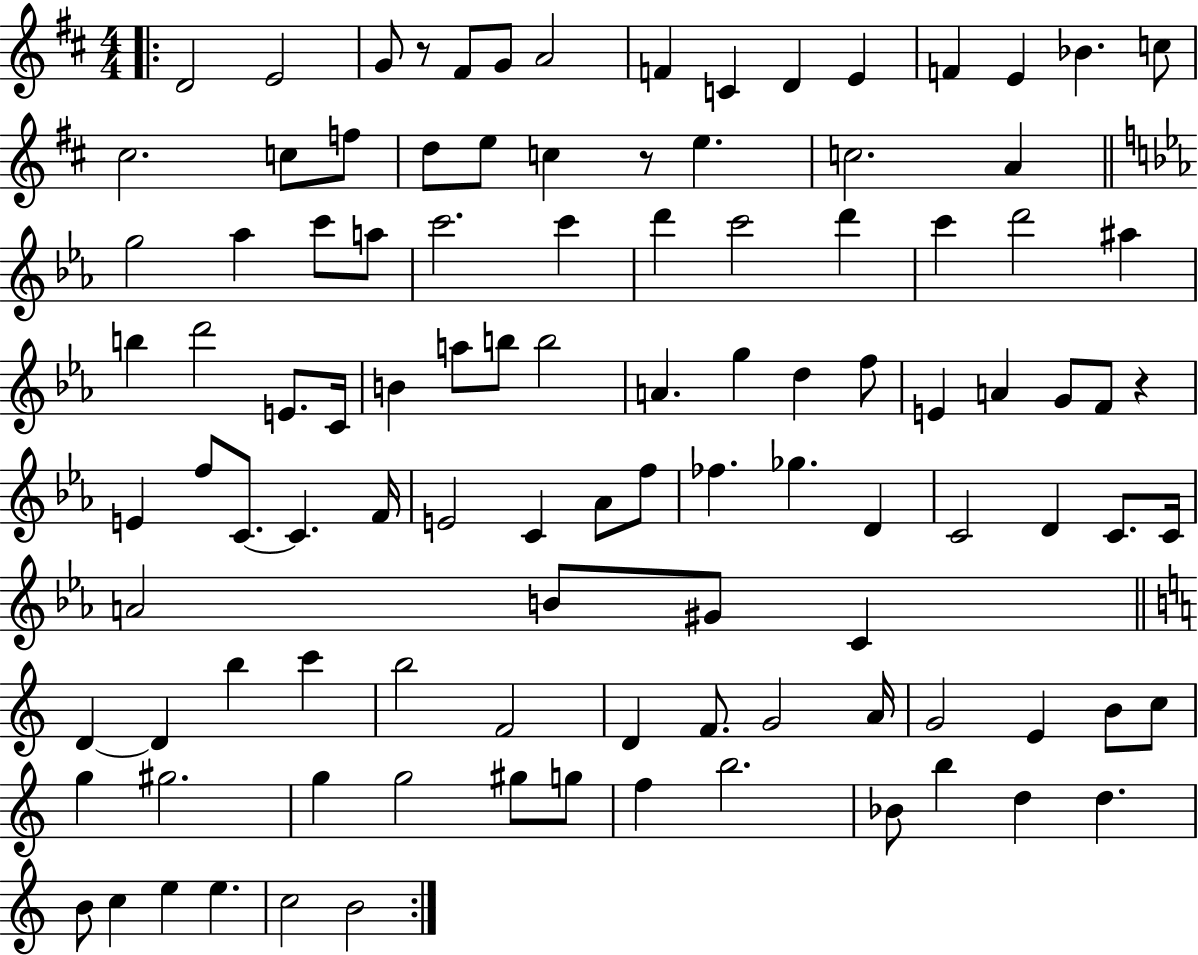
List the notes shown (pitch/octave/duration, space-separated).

D4/h E4/h G4/e R/e F#4/e G4/e A4/h F4/q C4/q D4/q E4/q F4/q E4/q Bb4/q. C5/e C#5/h. C5/e F5/e D5/e E5/e C5/q R/e E5/q. C5/h. A4/q G5/h Ab5/q C6/e A5/e C6/h. C6/q D6/q C6/h D6/q C6/q D6/h A#5/q B5/q D6/h E4/e. C4/s B4/q A5/e B5/e B5/h A4/q. G5/q D5/q F5/e E4/q A4/q G4/e F4/e R/q E4/q F5/e C4/e. C4/q. F4/s E4/h C4/q Ab4/e F5/e Fb5/q. Gb5/q. D4/q C4/h D4/q C4/e. C4/s A4/h B4/e G#4/e C4/q D4/q D4/q B5/q C6/q B5/h F4/h D4/q F4/e. G4/h A4/s G4/h E4/q B4/e C5/e G5/q G#5/h. G5/q G5/h G#5/e G5/e F5/q B5/h. Bb4/e B5/q D5/q D5/q. B4/e C5/q E5/q E5/q. C5/h B4/h